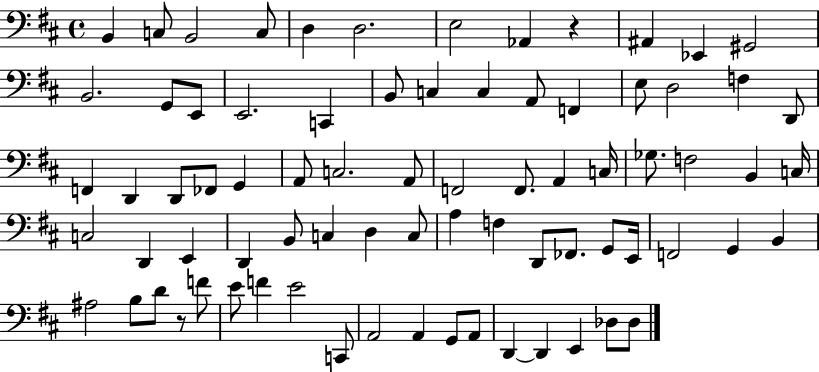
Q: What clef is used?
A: bass